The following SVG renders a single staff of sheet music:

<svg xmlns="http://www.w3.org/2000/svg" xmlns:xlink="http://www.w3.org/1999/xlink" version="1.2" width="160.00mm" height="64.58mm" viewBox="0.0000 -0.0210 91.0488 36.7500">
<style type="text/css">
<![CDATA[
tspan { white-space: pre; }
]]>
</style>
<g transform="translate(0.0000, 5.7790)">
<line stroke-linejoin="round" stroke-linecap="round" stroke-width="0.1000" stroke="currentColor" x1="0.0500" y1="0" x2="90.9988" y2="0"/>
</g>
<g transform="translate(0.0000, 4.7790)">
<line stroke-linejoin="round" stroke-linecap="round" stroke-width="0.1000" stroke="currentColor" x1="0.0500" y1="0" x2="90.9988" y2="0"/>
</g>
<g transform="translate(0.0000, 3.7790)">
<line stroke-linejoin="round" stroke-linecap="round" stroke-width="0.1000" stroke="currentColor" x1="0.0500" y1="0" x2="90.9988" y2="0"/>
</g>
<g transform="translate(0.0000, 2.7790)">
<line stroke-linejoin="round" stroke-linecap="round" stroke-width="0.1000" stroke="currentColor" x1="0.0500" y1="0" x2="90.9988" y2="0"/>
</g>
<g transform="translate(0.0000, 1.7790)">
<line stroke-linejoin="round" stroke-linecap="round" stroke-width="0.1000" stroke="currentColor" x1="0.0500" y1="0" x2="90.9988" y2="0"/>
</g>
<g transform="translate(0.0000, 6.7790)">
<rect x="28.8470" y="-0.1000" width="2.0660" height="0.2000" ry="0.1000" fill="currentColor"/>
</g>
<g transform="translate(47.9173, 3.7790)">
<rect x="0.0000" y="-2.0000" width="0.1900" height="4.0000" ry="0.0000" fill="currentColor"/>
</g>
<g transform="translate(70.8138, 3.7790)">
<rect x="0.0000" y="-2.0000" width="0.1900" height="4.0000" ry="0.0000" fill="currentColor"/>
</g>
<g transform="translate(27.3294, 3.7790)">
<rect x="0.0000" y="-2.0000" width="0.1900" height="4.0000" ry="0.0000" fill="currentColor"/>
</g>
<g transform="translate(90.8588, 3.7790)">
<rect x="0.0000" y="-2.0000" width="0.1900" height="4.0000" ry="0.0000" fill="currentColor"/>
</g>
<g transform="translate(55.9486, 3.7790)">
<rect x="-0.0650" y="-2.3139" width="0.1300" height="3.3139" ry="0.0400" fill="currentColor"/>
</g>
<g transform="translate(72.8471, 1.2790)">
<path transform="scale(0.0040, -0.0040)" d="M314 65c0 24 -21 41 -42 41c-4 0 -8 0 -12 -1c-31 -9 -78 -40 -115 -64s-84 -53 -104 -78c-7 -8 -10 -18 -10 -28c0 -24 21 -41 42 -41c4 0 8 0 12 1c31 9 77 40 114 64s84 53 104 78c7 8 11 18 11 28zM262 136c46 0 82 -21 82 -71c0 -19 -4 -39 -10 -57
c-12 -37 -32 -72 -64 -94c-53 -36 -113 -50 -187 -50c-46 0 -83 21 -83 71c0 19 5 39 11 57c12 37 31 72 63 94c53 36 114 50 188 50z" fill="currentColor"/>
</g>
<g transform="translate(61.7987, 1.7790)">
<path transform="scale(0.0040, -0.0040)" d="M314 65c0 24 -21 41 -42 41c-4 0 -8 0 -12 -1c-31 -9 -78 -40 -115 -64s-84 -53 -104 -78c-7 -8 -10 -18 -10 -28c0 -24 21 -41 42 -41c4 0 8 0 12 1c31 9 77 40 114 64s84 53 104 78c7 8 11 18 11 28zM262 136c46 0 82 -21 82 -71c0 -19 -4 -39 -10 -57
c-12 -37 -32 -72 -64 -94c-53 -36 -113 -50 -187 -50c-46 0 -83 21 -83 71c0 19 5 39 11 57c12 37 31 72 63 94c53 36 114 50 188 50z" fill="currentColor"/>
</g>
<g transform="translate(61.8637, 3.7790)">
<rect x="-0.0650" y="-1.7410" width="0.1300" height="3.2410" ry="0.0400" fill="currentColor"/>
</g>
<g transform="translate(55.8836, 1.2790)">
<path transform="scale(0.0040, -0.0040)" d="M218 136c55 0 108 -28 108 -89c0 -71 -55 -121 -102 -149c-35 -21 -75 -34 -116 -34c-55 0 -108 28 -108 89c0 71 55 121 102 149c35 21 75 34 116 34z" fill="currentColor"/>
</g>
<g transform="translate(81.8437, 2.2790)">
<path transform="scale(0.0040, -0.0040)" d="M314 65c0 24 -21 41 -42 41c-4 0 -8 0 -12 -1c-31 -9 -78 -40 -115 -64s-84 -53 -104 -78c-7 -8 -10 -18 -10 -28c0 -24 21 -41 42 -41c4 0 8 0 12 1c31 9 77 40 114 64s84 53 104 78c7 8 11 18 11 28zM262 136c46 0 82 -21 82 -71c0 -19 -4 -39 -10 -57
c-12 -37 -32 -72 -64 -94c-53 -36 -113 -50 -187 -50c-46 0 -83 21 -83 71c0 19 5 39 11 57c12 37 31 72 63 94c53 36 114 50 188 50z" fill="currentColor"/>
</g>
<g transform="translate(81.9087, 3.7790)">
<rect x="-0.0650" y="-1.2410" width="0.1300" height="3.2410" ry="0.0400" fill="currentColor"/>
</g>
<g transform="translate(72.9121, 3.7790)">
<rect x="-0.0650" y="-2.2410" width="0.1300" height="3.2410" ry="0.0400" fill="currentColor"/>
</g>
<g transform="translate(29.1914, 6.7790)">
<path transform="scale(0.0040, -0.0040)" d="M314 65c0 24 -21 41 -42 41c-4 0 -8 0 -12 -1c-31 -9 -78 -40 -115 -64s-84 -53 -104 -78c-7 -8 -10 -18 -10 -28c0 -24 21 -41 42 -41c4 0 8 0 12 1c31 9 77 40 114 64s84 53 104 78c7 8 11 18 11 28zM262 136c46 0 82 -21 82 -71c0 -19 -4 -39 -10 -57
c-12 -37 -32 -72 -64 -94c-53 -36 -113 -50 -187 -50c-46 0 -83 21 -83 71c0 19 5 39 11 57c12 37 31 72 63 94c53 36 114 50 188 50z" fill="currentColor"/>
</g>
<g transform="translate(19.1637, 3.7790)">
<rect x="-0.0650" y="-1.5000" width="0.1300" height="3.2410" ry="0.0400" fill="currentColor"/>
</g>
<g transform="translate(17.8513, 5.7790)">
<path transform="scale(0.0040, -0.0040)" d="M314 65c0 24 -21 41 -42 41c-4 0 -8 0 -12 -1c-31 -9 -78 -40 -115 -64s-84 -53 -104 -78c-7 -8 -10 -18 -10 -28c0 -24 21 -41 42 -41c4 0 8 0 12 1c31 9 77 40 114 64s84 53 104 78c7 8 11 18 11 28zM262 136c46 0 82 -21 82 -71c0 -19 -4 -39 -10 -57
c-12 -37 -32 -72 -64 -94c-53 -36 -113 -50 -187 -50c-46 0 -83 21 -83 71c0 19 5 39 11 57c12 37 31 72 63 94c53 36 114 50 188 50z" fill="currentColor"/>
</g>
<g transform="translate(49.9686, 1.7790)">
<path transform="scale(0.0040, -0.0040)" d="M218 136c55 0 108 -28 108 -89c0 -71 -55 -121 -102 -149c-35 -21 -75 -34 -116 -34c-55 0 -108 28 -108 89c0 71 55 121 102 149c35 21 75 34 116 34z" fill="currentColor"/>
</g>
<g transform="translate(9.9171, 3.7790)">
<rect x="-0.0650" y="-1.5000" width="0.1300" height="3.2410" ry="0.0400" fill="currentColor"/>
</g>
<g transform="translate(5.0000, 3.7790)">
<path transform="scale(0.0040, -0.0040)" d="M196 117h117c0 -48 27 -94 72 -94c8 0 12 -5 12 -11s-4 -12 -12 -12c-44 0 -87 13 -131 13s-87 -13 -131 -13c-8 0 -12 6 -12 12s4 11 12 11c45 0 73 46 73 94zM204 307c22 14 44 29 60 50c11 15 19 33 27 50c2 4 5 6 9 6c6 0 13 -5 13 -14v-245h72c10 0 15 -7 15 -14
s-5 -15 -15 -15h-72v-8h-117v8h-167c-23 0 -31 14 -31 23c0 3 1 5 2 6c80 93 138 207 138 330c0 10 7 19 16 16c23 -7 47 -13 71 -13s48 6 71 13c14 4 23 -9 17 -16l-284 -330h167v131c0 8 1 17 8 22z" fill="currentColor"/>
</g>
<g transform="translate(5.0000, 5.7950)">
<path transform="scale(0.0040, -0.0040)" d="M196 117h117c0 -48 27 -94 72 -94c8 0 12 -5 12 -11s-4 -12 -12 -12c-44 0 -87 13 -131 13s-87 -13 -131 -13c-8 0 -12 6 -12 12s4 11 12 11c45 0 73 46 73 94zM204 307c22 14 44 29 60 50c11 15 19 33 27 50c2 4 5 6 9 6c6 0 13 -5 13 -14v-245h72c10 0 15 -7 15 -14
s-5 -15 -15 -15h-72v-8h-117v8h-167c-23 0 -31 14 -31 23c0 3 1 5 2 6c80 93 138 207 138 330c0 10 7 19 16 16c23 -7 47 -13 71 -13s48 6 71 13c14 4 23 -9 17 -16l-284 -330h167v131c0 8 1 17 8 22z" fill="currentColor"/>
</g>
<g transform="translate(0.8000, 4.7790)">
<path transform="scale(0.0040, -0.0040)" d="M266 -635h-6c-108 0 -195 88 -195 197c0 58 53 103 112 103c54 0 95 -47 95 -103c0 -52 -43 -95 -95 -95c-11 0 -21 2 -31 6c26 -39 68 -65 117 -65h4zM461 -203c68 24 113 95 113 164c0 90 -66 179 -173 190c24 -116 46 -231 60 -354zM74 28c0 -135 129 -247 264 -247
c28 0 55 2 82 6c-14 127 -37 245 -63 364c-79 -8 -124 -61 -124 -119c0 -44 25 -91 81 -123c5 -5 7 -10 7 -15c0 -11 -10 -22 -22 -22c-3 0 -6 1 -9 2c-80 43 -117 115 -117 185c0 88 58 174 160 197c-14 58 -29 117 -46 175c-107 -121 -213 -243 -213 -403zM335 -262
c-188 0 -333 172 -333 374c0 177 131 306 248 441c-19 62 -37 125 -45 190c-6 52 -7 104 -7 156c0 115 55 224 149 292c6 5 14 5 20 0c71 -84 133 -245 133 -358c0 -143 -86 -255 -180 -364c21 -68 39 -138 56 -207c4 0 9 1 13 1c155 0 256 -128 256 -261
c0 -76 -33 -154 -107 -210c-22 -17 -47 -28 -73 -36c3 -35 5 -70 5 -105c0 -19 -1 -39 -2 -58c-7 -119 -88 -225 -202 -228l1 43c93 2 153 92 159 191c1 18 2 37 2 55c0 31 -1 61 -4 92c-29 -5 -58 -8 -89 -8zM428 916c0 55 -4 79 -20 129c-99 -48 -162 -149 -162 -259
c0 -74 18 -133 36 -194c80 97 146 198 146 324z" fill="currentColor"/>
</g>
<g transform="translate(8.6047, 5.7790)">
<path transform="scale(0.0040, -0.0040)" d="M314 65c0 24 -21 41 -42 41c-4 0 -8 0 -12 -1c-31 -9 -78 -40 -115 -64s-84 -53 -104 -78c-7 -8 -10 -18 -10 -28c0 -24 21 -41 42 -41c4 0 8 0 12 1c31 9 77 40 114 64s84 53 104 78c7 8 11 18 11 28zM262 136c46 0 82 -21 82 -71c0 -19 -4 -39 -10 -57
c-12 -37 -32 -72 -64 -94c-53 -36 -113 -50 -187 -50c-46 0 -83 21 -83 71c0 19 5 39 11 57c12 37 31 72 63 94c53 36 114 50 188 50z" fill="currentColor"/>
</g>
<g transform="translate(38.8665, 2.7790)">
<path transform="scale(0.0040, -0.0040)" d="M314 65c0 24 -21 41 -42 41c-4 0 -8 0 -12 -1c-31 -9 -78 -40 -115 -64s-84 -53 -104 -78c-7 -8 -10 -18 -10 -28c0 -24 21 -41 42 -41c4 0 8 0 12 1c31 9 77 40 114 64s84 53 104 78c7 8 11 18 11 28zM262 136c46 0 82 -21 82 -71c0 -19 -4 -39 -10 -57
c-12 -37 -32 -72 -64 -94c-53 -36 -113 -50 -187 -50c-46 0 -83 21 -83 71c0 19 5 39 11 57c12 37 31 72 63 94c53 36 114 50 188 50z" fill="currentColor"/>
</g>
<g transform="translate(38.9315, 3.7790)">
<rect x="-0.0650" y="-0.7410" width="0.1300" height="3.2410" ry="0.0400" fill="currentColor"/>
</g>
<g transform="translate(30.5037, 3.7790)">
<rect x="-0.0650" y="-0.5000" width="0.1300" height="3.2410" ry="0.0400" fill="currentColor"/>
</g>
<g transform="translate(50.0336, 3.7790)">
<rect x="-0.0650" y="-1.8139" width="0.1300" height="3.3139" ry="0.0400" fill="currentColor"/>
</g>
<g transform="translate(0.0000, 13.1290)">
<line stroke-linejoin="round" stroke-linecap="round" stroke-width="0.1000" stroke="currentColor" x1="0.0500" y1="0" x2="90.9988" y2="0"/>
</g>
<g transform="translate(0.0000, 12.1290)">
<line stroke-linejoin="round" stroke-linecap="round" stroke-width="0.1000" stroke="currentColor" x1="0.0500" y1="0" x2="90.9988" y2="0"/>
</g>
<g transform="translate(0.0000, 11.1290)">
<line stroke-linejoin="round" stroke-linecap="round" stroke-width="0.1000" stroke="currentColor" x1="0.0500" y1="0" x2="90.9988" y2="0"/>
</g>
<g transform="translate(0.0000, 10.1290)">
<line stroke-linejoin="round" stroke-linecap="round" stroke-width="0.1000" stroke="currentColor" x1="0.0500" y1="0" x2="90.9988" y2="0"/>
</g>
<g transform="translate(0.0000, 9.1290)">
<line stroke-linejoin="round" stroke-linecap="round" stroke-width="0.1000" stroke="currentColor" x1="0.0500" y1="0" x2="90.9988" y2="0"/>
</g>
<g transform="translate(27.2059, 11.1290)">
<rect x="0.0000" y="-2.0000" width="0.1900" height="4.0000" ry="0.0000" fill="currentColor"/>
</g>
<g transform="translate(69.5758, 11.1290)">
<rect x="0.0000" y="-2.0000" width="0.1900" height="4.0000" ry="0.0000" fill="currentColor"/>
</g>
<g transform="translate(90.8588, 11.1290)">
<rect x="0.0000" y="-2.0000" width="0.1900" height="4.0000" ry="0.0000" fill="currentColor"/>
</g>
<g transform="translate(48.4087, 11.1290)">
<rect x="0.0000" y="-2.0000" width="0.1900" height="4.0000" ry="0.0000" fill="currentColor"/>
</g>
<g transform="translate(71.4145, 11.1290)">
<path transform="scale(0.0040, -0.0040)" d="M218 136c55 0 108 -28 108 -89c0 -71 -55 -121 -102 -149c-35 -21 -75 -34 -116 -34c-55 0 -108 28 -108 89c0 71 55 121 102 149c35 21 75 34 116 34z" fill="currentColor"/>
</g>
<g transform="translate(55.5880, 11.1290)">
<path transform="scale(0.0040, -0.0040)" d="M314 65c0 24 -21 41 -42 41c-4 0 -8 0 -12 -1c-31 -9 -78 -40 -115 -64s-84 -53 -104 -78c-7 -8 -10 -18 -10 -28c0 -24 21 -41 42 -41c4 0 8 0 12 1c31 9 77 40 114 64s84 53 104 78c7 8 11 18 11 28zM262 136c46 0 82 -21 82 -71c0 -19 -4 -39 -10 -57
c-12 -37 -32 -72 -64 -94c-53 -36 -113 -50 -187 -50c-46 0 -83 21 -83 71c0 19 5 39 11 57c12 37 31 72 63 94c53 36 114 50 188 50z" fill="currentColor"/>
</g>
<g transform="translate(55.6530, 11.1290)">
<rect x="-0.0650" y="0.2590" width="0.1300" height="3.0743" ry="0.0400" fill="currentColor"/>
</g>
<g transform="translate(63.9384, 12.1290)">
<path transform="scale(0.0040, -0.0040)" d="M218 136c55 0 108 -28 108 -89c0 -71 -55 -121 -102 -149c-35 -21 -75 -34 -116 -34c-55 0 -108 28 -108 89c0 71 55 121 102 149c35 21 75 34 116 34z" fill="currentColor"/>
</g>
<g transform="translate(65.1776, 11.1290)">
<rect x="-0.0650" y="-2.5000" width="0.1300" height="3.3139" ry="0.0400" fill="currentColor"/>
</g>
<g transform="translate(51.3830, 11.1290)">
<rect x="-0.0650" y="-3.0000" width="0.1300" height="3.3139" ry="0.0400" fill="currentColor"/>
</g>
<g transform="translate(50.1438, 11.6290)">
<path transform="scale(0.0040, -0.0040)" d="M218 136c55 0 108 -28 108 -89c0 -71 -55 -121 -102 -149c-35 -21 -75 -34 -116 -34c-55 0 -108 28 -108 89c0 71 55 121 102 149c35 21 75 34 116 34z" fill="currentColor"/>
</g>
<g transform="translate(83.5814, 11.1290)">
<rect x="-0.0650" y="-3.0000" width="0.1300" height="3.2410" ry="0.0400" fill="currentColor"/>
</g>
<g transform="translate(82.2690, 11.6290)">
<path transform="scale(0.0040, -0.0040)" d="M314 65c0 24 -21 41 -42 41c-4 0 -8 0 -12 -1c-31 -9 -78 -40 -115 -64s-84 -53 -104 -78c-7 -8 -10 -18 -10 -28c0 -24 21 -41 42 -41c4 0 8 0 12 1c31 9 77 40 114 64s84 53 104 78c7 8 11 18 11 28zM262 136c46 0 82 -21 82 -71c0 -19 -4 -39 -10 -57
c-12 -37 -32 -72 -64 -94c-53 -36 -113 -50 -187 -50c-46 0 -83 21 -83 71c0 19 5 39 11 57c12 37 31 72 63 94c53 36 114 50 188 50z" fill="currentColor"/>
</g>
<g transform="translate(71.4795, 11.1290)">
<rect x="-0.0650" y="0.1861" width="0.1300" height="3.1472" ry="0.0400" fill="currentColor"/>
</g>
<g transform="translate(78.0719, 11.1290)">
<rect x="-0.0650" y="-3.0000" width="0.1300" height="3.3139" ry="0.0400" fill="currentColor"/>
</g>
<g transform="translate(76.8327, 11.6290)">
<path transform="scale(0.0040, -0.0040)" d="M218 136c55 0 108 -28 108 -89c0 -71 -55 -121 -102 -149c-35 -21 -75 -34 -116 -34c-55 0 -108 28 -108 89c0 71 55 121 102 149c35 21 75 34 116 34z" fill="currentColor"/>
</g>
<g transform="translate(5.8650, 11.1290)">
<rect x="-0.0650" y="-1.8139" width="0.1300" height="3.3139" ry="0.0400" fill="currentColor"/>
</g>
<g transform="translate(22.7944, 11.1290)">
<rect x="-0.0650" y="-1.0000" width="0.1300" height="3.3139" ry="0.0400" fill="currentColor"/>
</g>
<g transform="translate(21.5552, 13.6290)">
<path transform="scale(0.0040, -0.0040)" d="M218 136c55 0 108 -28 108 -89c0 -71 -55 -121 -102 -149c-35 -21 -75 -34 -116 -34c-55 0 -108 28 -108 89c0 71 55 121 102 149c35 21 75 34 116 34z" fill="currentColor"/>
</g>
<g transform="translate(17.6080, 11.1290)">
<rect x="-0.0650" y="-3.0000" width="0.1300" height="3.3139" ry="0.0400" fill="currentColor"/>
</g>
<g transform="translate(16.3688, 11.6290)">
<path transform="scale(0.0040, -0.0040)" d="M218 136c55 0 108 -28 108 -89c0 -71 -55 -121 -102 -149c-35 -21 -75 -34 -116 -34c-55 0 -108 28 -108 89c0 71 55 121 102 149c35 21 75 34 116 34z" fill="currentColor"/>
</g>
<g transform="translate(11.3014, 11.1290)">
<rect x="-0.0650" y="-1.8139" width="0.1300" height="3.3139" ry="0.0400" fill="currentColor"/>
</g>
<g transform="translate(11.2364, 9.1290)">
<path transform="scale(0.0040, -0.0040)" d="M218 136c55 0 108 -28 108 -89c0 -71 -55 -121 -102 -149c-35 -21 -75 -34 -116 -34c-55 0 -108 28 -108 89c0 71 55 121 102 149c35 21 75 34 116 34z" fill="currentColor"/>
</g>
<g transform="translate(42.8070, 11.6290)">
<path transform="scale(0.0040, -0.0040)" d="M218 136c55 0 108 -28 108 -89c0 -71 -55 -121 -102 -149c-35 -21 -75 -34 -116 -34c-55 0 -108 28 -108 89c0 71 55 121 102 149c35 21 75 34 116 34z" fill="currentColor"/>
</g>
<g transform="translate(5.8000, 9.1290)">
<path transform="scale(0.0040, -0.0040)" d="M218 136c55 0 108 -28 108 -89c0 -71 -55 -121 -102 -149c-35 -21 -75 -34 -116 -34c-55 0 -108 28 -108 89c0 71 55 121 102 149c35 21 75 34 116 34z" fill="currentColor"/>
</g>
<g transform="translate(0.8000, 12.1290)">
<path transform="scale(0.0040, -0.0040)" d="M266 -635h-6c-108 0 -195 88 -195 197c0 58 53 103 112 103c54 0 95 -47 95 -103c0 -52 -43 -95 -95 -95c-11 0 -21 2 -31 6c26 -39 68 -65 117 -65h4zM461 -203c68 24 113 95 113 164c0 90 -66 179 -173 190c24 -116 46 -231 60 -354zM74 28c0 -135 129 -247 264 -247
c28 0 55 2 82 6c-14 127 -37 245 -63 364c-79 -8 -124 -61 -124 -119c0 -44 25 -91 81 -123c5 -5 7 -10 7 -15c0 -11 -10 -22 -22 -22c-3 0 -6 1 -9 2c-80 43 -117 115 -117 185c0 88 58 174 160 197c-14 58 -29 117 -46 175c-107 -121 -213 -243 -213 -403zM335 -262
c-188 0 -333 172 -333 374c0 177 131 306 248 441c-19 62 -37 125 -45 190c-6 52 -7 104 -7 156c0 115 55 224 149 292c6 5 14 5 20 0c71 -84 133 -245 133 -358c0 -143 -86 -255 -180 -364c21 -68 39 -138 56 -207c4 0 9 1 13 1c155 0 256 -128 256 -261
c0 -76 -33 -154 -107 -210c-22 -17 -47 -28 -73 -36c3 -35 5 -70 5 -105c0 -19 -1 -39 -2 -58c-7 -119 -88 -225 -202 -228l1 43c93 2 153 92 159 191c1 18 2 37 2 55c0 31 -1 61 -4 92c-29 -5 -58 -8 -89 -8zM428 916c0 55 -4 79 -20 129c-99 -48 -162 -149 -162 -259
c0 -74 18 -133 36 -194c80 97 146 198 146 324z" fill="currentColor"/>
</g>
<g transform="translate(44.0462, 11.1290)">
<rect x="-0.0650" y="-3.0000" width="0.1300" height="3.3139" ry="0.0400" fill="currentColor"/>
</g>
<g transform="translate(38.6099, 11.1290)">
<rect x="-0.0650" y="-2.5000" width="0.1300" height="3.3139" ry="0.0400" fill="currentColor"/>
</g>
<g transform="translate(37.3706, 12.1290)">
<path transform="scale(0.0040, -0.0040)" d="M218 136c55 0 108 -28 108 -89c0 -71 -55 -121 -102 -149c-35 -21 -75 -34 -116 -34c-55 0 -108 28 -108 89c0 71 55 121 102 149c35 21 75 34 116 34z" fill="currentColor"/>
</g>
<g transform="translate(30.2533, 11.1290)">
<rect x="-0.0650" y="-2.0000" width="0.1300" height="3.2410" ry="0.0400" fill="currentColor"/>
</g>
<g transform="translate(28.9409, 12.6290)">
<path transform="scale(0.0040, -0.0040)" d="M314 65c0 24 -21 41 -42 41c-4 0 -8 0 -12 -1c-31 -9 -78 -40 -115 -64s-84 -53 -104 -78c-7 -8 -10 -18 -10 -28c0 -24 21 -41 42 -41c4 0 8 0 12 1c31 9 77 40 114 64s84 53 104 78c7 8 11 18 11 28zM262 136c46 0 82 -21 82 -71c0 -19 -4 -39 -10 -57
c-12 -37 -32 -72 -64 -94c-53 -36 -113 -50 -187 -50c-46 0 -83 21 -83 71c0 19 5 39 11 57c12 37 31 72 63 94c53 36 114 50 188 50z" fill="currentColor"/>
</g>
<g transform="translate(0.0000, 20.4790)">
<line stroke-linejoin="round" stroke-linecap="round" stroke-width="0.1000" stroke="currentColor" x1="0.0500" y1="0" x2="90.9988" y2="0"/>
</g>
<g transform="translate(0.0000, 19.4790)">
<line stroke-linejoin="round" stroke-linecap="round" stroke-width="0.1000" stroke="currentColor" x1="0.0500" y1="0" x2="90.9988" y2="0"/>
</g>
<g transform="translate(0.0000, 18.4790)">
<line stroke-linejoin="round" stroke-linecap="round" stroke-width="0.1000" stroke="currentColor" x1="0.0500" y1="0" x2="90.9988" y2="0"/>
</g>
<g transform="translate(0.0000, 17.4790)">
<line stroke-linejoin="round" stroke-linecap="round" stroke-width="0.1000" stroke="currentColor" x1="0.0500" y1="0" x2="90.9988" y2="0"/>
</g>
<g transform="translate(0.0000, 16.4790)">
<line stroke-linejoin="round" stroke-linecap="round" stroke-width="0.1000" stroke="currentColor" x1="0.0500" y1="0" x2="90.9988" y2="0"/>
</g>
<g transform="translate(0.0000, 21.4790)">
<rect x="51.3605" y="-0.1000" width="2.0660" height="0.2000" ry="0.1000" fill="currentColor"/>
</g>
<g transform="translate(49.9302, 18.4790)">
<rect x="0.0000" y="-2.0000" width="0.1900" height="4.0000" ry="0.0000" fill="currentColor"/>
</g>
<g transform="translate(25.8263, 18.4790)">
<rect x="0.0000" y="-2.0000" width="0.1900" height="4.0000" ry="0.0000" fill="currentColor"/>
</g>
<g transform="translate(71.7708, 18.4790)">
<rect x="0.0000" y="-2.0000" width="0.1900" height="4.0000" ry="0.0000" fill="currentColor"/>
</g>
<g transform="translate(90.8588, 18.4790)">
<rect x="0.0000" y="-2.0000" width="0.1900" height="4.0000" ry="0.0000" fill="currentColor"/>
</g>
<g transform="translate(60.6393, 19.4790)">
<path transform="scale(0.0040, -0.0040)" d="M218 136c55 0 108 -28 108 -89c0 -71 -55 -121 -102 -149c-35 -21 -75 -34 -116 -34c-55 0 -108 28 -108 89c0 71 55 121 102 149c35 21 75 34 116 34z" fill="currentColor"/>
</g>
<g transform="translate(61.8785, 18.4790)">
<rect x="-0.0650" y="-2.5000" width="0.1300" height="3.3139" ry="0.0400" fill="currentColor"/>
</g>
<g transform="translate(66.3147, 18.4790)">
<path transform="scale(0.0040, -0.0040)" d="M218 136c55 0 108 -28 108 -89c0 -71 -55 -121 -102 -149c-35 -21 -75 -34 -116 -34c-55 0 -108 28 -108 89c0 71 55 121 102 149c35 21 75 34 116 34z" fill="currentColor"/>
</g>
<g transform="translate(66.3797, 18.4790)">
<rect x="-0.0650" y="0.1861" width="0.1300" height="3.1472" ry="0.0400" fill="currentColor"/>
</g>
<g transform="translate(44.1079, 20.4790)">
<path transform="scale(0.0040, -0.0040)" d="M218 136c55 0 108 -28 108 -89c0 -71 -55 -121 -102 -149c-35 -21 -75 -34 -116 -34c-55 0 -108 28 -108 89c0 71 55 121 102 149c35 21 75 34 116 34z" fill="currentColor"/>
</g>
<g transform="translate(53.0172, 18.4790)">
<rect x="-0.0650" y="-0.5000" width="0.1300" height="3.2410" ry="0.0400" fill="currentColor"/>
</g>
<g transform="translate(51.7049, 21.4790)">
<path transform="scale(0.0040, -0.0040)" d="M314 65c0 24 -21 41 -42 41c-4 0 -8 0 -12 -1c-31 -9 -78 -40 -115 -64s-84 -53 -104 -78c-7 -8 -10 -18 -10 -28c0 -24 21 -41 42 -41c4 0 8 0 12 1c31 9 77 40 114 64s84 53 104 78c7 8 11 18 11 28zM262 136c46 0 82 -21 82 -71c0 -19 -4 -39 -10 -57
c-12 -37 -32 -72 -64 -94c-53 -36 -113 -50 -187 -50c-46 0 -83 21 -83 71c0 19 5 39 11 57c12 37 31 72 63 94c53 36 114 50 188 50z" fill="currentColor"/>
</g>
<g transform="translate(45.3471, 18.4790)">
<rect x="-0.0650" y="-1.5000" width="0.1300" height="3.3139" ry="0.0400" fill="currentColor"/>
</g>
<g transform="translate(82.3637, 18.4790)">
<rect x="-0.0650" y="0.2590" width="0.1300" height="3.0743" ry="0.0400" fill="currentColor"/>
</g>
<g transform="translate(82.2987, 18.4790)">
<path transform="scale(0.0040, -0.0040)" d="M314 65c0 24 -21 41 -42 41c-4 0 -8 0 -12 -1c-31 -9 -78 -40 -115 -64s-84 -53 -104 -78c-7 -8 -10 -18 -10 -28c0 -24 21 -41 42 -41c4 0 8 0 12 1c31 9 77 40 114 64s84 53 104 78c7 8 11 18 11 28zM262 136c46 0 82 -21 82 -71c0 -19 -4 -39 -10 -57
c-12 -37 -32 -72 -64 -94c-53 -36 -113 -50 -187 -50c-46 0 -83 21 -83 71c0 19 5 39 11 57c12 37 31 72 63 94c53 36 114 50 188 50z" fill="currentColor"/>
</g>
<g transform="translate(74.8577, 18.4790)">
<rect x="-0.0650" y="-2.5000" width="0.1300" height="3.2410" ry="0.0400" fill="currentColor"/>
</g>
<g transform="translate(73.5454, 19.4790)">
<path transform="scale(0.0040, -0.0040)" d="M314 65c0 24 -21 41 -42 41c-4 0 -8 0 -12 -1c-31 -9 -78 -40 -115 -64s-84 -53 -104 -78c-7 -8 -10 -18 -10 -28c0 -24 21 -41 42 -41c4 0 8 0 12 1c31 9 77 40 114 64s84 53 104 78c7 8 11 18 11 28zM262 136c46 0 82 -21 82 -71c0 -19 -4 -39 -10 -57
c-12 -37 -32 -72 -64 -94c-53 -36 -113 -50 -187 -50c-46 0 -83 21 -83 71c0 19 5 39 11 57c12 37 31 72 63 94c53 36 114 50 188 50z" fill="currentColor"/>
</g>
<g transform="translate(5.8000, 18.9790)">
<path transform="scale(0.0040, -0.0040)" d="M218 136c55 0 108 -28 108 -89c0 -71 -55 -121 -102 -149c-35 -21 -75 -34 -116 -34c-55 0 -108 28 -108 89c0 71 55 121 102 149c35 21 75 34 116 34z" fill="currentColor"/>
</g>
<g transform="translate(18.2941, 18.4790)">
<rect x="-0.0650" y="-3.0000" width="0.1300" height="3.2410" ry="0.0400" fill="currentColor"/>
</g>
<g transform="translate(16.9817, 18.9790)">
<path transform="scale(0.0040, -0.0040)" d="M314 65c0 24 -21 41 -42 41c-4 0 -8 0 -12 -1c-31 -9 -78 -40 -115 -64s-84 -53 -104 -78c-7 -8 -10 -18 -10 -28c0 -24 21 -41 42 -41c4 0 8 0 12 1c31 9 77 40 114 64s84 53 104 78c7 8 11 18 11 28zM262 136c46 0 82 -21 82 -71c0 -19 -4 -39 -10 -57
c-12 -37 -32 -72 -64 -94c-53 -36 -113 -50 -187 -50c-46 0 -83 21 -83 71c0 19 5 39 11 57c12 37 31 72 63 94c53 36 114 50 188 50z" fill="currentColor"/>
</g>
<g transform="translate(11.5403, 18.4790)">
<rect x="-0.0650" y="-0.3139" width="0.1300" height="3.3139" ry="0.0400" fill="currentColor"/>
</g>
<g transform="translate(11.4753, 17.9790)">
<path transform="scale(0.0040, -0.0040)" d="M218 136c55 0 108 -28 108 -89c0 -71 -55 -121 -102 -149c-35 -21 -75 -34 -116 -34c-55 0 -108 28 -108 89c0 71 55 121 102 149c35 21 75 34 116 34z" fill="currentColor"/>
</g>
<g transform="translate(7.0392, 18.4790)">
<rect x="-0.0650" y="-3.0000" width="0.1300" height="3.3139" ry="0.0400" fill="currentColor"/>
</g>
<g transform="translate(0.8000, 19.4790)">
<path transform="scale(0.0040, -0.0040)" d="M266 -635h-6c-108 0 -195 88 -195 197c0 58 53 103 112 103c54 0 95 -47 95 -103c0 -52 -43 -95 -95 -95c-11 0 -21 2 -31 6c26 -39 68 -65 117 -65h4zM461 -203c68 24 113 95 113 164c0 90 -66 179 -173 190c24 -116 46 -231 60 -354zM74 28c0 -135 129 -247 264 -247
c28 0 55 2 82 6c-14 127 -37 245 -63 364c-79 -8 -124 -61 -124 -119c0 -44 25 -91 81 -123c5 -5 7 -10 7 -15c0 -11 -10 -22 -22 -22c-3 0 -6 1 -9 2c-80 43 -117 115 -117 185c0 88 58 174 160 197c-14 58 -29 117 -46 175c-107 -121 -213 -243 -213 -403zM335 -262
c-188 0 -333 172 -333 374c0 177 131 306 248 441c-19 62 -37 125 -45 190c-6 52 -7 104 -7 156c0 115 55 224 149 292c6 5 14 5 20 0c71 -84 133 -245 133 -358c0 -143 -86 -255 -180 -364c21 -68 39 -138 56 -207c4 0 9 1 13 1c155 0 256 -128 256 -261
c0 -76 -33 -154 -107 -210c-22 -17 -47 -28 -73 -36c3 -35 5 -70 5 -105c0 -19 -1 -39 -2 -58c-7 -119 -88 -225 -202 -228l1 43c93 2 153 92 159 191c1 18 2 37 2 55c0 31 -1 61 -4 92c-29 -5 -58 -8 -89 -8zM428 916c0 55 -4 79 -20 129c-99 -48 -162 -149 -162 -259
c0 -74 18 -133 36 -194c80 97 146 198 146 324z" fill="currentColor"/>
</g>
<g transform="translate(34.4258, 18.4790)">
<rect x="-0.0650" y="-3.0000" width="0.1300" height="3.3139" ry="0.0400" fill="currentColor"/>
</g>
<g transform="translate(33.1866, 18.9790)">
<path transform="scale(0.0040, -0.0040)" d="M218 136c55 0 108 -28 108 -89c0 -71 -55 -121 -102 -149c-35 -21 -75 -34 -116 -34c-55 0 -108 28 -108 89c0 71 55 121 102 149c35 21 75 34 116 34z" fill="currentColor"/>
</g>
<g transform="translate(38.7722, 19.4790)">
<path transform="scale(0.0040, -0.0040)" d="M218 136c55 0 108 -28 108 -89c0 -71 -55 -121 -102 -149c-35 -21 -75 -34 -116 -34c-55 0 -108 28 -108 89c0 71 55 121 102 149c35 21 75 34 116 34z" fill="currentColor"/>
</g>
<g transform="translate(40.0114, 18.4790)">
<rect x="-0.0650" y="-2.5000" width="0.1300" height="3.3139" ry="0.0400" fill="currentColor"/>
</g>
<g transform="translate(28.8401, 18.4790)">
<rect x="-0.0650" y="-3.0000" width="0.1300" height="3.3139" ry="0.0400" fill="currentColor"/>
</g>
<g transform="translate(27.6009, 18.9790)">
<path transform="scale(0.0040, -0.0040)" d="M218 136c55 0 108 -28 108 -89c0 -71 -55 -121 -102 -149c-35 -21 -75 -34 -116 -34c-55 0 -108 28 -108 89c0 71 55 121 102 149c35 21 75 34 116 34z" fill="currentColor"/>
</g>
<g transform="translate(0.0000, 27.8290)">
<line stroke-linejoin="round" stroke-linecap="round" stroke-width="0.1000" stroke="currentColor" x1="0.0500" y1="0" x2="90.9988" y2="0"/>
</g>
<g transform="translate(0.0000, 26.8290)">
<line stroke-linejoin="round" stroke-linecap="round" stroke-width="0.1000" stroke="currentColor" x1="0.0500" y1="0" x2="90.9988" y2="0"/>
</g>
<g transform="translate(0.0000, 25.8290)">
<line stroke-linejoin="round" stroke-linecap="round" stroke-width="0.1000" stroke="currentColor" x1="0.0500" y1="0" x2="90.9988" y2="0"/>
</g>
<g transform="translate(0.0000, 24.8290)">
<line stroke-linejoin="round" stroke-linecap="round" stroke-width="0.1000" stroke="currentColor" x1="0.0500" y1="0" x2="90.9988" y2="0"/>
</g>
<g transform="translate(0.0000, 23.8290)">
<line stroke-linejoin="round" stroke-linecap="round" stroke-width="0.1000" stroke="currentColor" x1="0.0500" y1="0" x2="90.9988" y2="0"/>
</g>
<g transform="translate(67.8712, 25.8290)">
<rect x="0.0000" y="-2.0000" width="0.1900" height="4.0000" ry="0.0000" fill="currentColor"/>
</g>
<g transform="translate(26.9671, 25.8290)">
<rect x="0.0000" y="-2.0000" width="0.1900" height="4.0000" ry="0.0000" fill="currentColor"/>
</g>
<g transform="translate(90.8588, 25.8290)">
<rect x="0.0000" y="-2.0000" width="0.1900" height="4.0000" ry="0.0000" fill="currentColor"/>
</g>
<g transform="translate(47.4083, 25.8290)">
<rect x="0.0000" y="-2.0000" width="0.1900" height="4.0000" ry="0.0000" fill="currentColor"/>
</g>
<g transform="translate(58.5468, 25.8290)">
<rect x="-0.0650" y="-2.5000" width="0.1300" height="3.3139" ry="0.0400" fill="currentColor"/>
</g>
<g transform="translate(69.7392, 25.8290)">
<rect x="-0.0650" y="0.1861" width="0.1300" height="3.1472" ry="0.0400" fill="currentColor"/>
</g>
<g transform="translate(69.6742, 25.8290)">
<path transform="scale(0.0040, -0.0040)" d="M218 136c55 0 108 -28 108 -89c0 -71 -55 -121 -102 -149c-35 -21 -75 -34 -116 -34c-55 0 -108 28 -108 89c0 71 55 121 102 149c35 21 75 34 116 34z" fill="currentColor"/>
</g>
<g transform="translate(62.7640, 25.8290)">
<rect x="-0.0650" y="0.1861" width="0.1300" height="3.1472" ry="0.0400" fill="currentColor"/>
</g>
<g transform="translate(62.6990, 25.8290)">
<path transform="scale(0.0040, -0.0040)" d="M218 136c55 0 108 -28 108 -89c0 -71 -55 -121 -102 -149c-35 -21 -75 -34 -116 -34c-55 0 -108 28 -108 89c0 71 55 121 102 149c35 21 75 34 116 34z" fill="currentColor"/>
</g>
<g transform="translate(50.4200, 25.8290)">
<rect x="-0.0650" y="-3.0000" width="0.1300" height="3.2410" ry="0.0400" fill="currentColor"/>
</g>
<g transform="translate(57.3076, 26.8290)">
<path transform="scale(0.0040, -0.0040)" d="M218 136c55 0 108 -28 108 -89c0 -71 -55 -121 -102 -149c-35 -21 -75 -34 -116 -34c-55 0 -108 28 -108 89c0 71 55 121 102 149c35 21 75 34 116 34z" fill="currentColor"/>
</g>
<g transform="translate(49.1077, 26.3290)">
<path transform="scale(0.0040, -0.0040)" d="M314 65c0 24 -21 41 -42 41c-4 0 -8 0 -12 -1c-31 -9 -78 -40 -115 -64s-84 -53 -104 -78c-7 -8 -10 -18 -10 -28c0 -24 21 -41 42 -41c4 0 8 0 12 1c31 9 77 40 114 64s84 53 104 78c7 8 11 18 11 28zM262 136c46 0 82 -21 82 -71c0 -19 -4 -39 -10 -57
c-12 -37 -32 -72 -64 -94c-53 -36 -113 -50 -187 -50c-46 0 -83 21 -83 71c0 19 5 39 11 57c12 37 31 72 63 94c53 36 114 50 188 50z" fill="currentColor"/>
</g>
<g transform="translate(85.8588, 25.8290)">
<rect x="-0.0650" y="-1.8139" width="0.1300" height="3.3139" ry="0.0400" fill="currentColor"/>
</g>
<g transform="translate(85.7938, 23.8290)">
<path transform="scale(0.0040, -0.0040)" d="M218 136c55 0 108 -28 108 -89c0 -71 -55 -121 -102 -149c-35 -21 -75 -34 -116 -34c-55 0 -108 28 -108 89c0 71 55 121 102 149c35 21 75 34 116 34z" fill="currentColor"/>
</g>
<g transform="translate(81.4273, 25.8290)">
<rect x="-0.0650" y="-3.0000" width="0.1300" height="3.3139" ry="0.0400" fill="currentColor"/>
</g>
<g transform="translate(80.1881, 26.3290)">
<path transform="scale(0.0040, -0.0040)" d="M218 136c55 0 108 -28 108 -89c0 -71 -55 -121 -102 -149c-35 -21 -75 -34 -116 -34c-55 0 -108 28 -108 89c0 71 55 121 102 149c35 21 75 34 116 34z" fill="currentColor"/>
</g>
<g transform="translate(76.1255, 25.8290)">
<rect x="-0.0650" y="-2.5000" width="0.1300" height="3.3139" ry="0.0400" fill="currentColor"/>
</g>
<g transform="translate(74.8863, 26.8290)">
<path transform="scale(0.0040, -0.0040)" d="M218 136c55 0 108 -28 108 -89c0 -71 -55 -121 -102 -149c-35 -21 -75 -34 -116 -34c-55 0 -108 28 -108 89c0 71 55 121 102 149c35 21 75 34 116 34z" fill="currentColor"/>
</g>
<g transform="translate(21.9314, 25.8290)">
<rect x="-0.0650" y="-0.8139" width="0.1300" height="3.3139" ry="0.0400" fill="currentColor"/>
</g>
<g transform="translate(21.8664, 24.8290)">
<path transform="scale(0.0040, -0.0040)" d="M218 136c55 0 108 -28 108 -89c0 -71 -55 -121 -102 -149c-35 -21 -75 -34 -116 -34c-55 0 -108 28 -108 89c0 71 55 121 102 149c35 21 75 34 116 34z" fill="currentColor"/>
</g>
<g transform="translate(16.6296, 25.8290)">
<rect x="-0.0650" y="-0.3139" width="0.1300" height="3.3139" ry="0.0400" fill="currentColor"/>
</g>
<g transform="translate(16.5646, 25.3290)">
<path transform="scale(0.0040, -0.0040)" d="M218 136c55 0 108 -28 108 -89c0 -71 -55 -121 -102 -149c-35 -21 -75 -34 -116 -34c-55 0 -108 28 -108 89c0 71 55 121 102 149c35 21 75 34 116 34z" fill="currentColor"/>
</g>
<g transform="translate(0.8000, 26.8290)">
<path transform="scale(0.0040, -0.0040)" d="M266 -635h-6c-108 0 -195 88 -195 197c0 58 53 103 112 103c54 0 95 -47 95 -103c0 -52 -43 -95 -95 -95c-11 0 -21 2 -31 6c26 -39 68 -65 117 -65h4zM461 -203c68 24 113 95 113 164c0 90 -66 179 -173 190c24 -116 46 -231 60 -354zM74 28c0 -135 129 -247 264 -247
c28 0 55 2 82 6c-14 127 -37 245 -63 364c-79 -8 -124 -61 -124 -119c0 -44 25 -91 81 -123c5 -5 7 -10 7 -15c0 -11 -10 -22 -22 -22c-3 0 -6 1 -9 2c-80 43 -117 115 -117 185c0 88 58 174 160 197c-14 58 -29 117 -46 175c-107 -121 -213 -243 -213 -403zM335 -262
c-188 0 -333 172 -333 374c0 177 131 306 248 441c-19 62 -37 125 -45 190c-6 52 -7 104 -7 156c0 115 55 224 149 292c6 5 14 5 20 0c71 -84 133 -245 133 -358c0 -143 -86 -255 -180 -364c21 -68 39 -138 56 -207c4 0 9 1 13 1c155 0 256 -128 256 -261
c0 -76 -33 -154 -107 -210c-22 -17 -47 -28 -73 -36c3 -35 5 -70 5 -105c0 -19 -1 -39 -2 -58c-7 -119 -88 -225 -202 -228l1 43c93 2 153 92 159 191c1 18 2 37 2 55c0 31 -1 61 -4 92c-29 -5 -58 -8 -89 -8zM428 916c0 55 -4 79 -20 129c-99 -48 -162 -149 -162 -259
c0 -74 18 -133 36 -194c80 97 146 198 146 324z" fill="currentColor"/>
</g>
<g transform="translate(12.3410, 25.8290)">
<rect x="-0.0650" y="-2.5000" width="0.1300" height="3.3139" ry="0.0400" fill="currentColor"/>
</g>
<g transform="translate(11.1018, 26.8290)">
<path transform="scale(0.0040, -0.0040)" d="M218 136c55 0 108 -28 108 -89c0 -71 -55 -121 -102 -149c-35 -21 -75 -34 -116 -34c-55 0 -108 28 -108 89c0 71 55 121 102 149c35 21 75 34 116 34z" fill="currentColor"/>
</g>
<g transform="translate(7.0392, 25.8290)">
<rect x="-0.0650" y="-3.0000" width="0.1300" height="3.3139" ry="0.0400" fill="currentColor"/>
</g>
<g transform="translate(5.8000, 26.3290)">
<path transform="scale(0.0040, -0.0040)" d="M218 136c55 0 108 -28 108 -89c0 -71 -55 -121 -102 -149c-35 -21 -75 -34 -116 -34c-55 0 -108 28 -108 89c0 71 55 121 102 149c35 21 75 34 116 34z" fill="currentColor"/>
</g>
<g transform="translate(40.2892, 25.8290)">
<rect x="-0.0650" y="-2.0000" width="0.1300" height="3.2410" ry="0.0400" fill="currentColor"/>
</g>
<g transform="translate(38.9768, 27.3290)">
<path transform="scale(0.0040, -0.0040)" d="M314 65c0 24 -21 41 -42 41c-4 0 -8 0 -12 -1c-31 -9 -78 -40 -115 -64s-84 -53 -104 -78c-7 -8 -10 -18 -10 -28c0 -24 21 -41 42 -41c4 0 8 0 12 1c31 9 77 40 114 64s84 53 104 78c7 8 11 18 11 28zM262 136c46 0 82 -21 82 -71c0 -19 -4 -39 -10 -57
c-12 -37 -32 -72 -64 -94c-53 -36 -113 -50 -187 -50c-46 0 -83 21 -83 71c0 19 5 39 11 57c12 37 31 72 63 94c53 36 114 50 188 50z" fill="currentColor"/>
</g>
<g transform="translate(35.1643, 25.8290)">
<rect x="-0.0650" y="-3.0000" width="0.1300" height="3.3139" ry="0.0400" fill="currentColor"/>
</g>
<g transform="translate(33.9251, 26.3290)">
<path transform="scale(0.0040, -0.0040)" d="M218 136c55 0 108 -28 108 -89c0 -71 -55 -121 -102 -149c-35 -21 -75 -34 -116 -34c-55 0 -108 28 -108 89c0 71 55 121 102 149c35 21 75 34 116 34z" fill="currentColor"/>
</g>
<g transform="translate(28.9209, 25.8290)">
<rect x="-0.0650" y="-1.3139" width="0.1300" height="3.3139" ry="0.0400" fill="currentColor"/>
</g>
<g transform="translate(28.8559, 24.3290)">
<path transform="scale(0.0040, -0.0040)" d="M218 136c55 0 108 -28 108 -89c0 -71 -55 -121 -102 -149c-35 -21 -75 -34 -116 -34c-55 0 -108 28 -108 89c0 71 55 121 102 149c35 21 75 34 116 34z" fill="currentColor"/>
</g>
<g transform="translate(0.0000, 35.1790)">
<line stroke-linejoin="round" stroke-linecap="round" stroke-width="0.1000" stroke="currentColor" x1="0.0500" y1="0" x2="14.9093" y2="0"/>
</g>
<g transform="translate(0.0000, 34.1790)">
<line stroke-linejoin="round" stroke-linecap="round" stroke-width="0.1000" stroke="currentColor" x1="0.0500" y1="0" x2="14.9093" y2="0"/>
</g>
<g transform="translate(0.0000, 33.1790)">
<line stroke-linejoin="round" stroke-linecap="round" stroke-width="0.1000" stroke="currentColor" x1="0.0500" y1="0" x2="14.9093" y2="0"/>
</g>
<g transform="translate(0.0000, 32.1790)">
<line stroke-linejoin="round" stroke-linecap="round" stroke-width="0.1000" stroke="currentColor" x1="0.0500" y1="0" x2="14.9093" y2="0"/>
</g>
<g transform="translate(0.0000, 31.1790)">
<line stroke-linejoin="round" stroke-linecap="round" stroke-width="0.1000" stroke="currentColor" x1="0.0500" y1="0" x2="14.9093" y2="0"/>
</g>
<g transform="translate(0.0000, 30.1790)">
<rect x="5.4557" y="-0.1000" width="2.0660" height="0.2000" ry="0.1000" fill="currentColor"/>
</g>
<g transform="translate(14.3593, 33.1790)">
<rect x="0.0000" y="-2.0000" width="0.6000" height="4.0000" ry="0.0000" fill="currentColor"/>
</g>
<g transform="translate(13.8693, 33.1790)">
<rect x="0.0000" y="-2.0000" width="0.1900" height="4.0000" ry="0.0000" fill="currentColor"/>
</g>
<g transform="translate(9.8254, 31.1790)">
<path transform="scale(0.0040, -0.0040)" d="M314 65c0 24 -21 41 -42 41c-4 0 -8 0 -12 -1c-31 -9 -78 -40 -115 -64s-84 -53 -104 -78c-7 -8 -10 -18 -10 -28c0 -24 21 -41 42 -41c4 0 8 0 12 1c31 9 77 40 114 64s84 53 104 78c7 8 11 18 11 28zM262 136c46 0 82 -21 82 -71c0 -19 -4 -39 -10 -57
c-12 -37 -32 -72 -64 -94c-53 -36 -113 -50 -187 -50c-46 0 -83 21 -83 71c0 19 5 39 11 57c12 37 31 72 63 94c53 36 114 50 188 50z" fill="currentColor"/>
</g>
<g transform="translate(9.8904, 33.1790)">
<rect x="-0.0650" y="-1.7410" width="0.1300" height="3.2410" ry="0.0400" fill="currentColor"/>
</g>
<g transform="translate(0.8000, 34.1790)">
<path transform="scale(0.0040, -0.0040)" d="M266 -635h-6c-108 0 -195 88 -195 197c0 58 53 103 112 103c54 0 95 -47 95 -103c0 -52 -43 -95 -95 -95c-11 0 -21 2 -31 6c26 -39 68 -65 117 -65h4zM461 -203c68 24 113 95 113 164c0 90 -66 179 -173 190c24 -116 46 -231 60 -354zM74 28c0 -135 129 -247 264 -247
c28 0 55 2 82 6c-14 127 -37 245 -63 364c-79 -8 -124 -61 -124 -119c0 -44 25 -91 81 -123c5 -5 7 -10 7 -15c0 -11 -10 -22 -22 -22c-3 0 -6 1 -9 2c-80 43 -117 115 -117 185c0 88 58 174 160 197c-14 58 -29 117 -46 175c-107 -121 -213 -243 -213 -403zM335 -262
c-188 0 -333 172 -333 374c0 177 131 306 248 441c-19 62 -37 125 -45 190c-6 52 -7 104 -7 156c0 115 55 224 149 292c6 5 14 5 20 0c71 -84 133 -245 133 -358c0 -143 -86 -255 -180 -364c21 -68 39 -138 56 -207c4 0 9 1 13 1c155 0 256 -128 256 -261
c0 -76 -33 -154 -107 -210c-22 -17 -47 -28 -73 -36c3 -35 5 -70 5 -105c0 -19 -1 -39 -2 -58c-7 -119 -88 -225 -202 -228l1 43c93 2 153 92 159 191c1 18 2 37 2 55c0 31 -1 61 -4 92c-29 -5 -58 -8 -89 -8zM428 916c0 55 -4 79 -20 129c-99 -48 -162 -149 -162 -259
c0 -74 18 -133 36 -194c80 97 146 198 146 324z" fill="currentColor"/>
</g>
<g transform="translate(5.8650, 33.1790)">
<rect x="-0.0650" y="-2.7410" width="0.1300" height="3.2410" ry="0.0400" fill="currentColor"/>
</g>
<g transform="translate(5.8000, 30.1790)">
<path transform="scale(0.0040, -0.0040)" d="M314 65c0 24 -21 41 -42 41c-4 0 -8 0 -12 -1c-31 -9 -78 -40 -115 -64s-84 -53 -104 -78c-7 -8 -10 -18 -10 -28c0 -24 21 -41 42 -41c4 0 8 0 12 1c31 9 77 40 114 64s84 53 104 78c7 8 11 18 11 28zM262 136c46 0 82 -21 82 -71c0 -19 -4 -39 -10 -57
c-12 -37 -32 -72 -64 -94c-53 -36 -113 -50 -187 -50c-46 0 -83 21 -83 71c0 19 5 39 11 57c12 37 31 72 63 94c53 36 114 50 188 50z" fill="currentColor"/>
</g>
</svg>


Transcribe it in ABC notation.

X:1
T:
M:4/4
L:1/8
K:C
E4 E4 | C4 d4 | f2 g2 f4 | g4 e4 |
f2 f2 A2 D2 | F4 G2 A2 | A2 B4 G2 | B2 A2 A4 |
A2 c2 A4 | A2 A2 G2 E2 | C4 G2 B2 | G4 B4 |
A2 G2 c2 d2 | e2 A2 F4 | A4 G2 B2 | B2 G2 A2 f2 |
a4 f4 |]